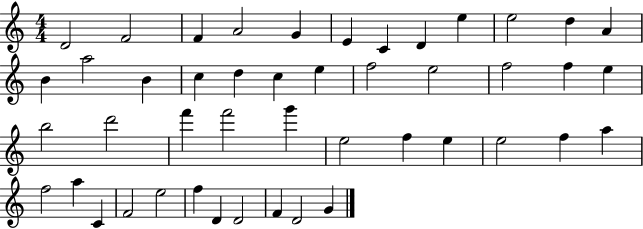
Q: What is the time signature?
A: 4/4